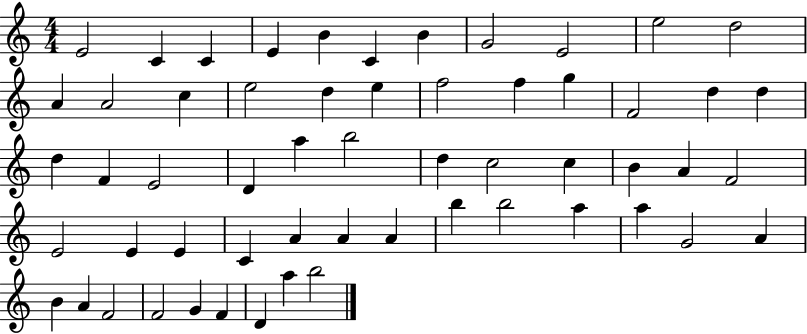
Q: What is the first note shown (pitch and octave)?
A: E4